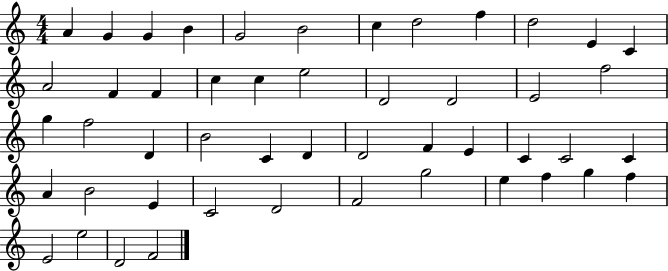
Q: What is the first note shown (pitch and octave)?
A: A4